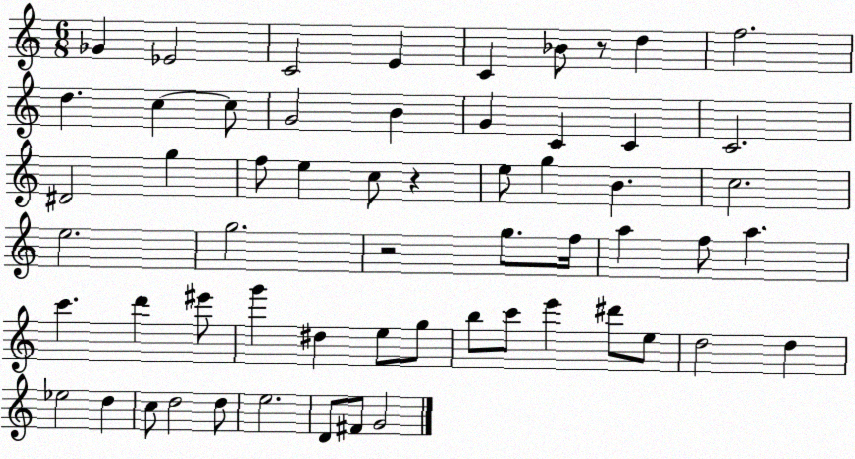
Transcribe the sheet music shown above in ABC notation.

X:1
T:
M:6/8
L:1/8
K:C
_G2 _E4 | C4 E2 | C2 _B z d2 | f6 |
d3 c2- c | G4 B2 | G2 C2 C2 | C6 |
^D4 g2 | f e2 c z2 | e g2 B3 | c6 |
e6 | g6 | z4 g3/2 f/2 | a2 f a3 |
c'3 d'2 ^e' | g'2 ^d2 e g | b c' e'2 ^d' e | d4 d2 |
_e4 d2 | c d4 d | e6 | D ^F G4 |]